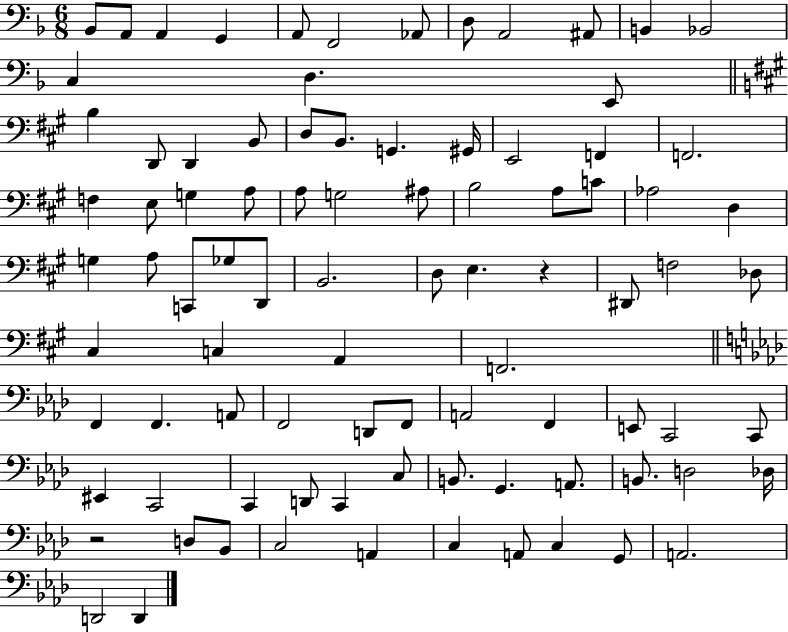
{
  \clef bass
  \numericTimeSignature
  \time 6/8
  \key f \major
  bes,8 a,8 a,4 g,4 | a,8 f,2 aes,8 | d8 a,2 ais,8 | b,4 bes,2 | \break c4 d4. e,8 | \bar "||" \break \key a \major b4 d,8 d,4 b,8 | d8 b,8. g,4. gis,16 | e,2 f,4 | f,2. | \break f4 e8 g4 a8 | a8 g2 ais8 | b2 a8 c'8 | aes2 d4 | \break g4 a8 c,8 ges8 d,8 | b,2. | d8 e4. r4 | dis,8 f2 des8 | \break cis4 c4 a,4 | f,2. | \bar "||" \break \key aes \major f,4 f,4. a,8 | f,2 d,8 f,8 | a,2 f,4 | e,8 c,2 c,8 | \break eis,4 c,2 | c,4 d,8 c,4 c8 | b,8. g,4. a,8. | b,8. d2 des16 | \break r2 d8 bes,8 | c2 a,4 | c4 a,8 c4 g,8 | a,2. | \break d,2 d,4 | \bar "|."
}